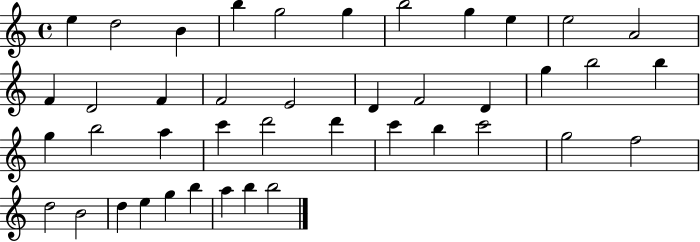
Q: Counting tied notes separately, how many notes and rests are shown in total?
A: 42